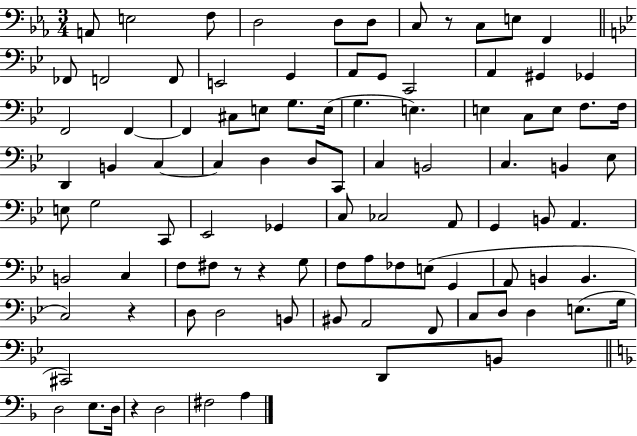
A2/e E3/h F3/e D3/h D3/e D3/e C3/e R/e C3/e E3/e F2/q Fb2/e F2/h F2/e E2/h G2/q A2/e G2/e C2/h A2/q G#2/q Gb2/q F2/h F2/q F2/q C#3/e E3/e G3/e. E3/s G3/q. E3/q. E3/q C3/e E3/e F3/e. F3/s D2/q B2/q C3/q C3/q D3/q D3/e C2/e C3/q B2/h C3/q. B2/q Eb3/e E3/e G3/h C2/e Eb2/h Gb2/q C3/e Cb3/h A2/e G2/q B2/e A2/q. B2/h C3/q F3/e F#3/e R/e R/q G3/e F3/e A3/e Fb3/e E3/e G2/q A2/e B2/q B2/q. C3/h R/q D3/e D3/h B2/e B#2/e A2/h F2/e C3/e D3/e D3/q E3/e. G3/s C#2/h D2/e B2/e D3/h E3/e. D3/s R/q D3/h F#3/h A3/q